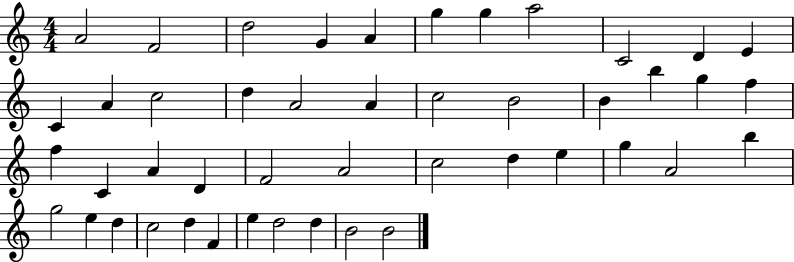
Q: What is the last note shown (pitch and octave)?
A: B4